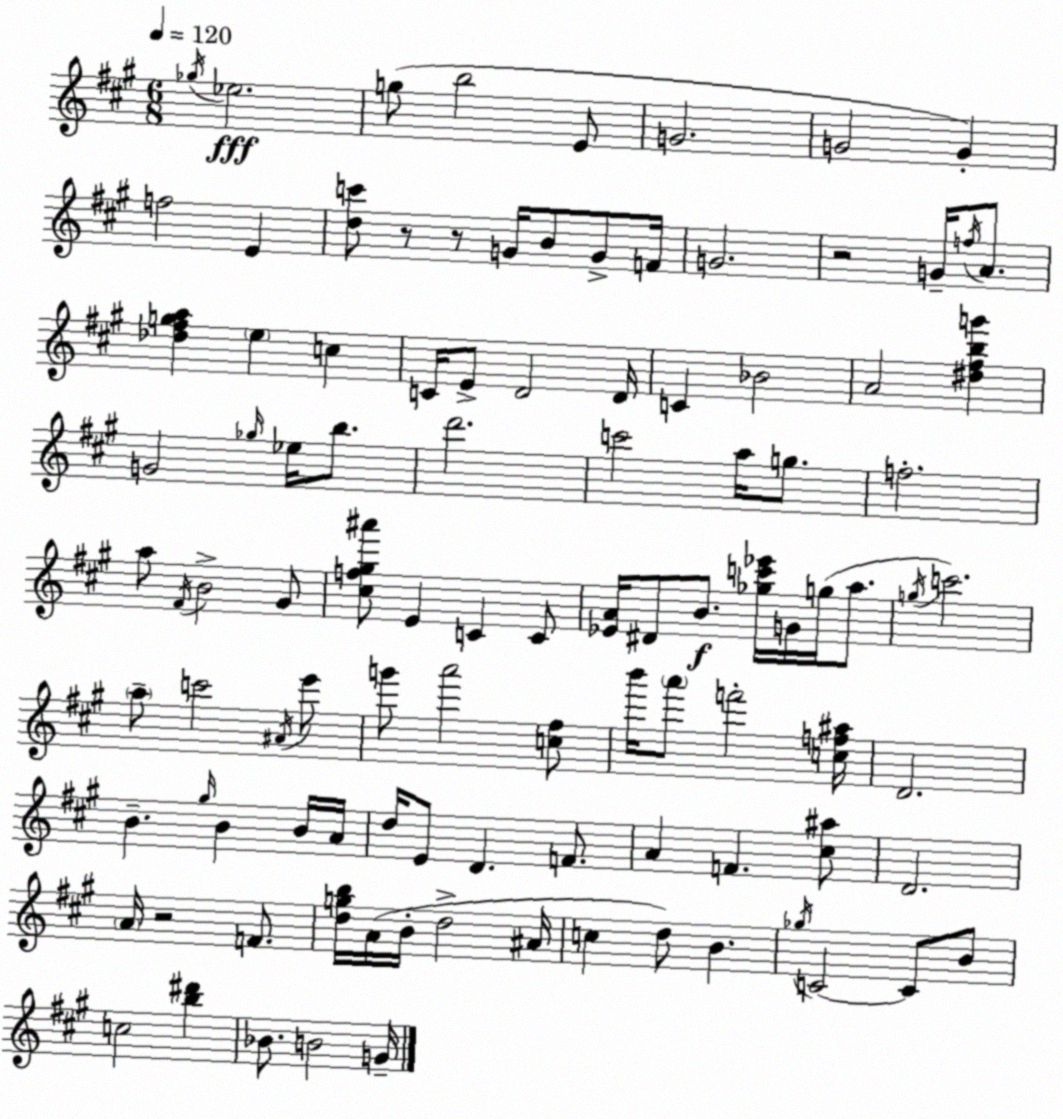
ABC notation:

X:1
T:
M:6/8
L:1/8
Q:1/4=120
K:A
{/_g/2} !fff!_e6 | (=g b4 E | =G6 | =G4 .=G2) |
=f4 E2 | [d=c'] z z =G/2 B !accent!=G =F/2 | =G6 | z4 !tenuto!=G/2 {/=f/2} A3/2 |
[_df=ga]2 e2 =c2 | =C/2 !accent!E D4 D/2 | =C2 _B4 | A4 [^dfb=g']2 |
=G4 {_g/2} _e/2 b3/2 | d'6 | =c'4 a/2 =g3/2 | .=f6 |
a {/F/2} !accent!B4 G | [c=fg^a'] E2 =C2 =C | [_EA]/2 ^D !f!B3/2 [_g=c'_e']/2 =G/2 (=g/2 a3/2 | {/=g/2} =c'6) |
!tenuto!a =c'4 {/^A/2} e' | =g' a'4 [=cf] | b'/2 a' .=f'4 [=c=f^a]/2 | D6 |
!tenuto!B3 {g/2} B2 B/2 A/2 | d/2 E D3 =F3/2 | A2 =F3 [c^a] | D6 |
A/2 z4 =F3/2 | [d=gb]/2 (A/2 .B/2 !accent!d4 ^A/2 | =c2 d) B3 | {/_g/2} =C4- =C B |
=c4 [b^d']2 | _B3/2 =B4 !tenuto!=G/2 |]